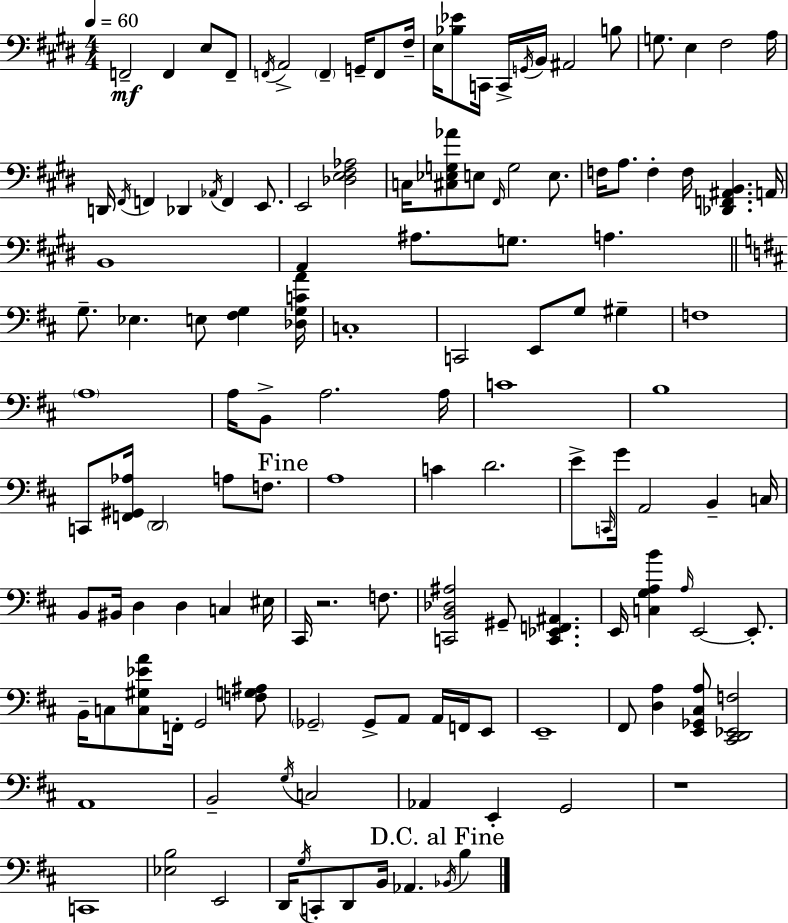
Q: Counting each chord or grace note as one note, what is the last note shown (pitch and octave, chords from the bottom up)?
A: B3